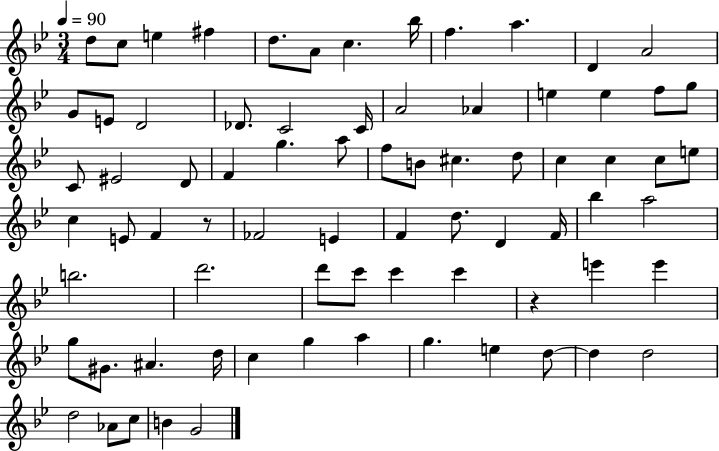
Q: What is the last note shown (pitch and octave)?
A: G4